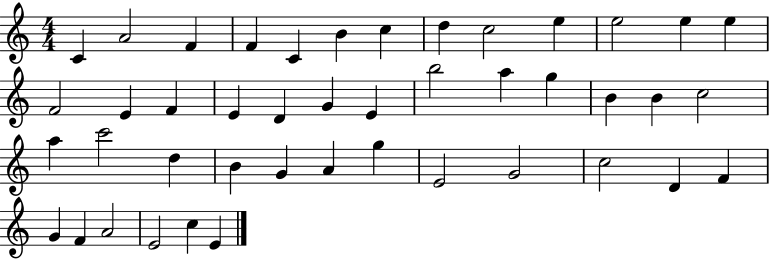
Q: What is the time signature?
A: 4/4